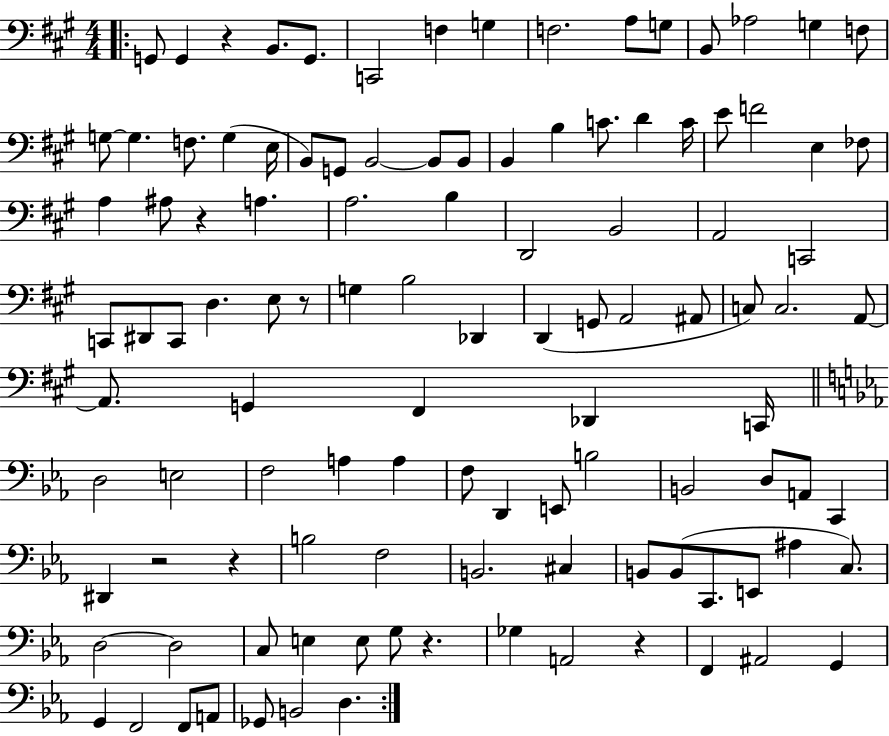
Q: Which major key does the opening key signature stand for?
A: A major